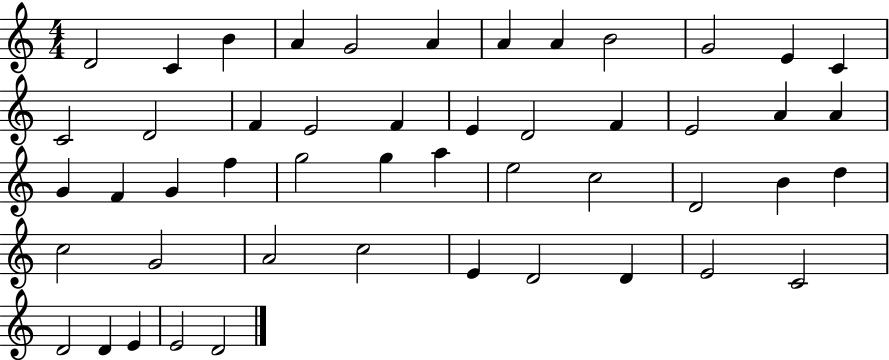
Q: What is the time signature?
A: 4/4